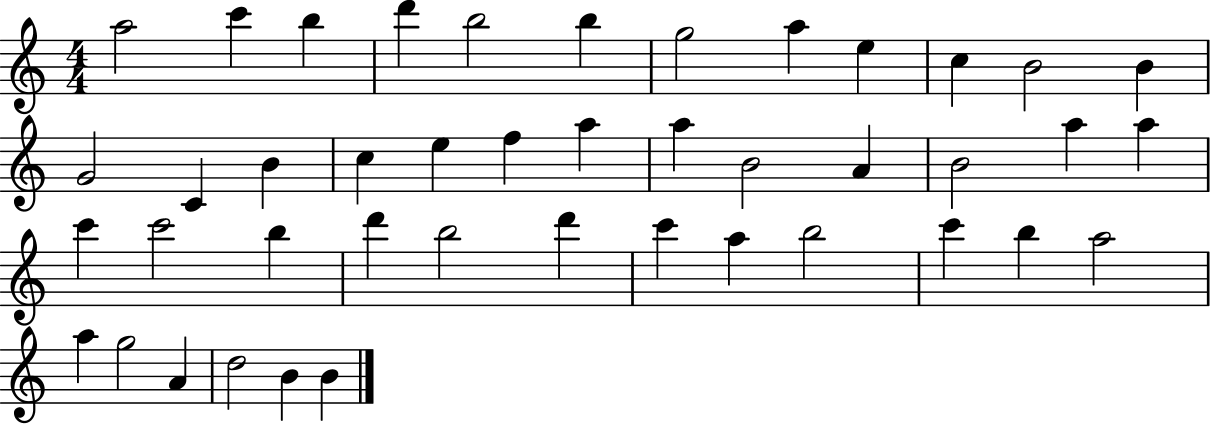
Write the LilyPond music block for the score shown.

{
  \clef treble
  \numericTimeSignature
  \time 4/4
  \key c \major
  a''2 c'''4 b''4 | d'''4 b''2 b''4 | g''2 a''4 e''4 | c''4 b'2 b'4 | \break g'2 c'4 b'4 | c''4 e''4 f''4 a''4 | a''4 b'2 a'4 | b'2 a''4 a''4 | \break c'''4 c'''2 b''4 | d'''4 b''2 d'''4 | c'''4 a''4 b''2 | c'''4 b''4 a''2 | \break a''4 g''2 a'4 | d''2 b'4 b'4 | \bar "|."
}